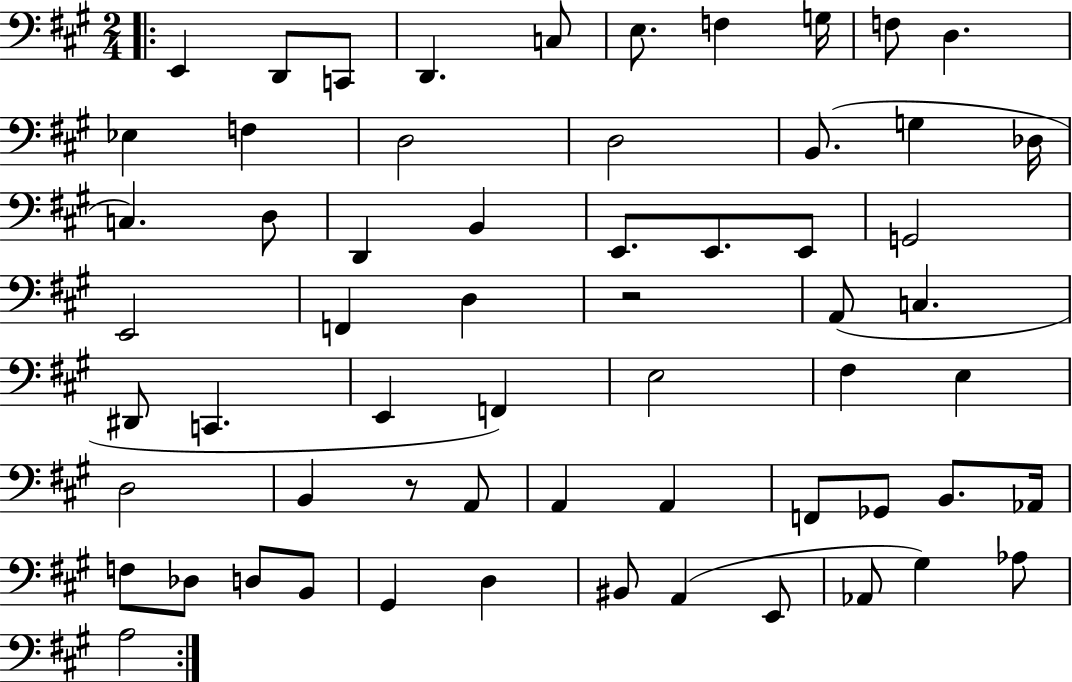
X:1
T:
M:2/4
L:1/8
K:A clef=bass
|: E,,2 D,, =C,, | D,,3 =C, | E,3/2 =F,2 =G,/2 | =F, D,3 |
_E,2 =F,2 | D,4 | D,4 | (B,,3/2 =G,2 _D,/2 |
=C,3) D, | D,,2 B,,2 | E,,3/2 E,,3/2 E,, | =G,,4 |
E,,4 | =F,,2 D,2 | z4 | (A,, =C,3 |
^D,, =C,,3 | E,,2 =F,,2) | E,4 | F,2 E,2 |
D,4 | B,,2 z A,, | A,,2 A,,2 | =F,, _G,, B,,3/2 _A,,/2 |
=F, _D, =D, B,, | G,,2 D,2 | ^B,, (A,,2 E,, | _A,, G,2) _A, |
A,4 :|